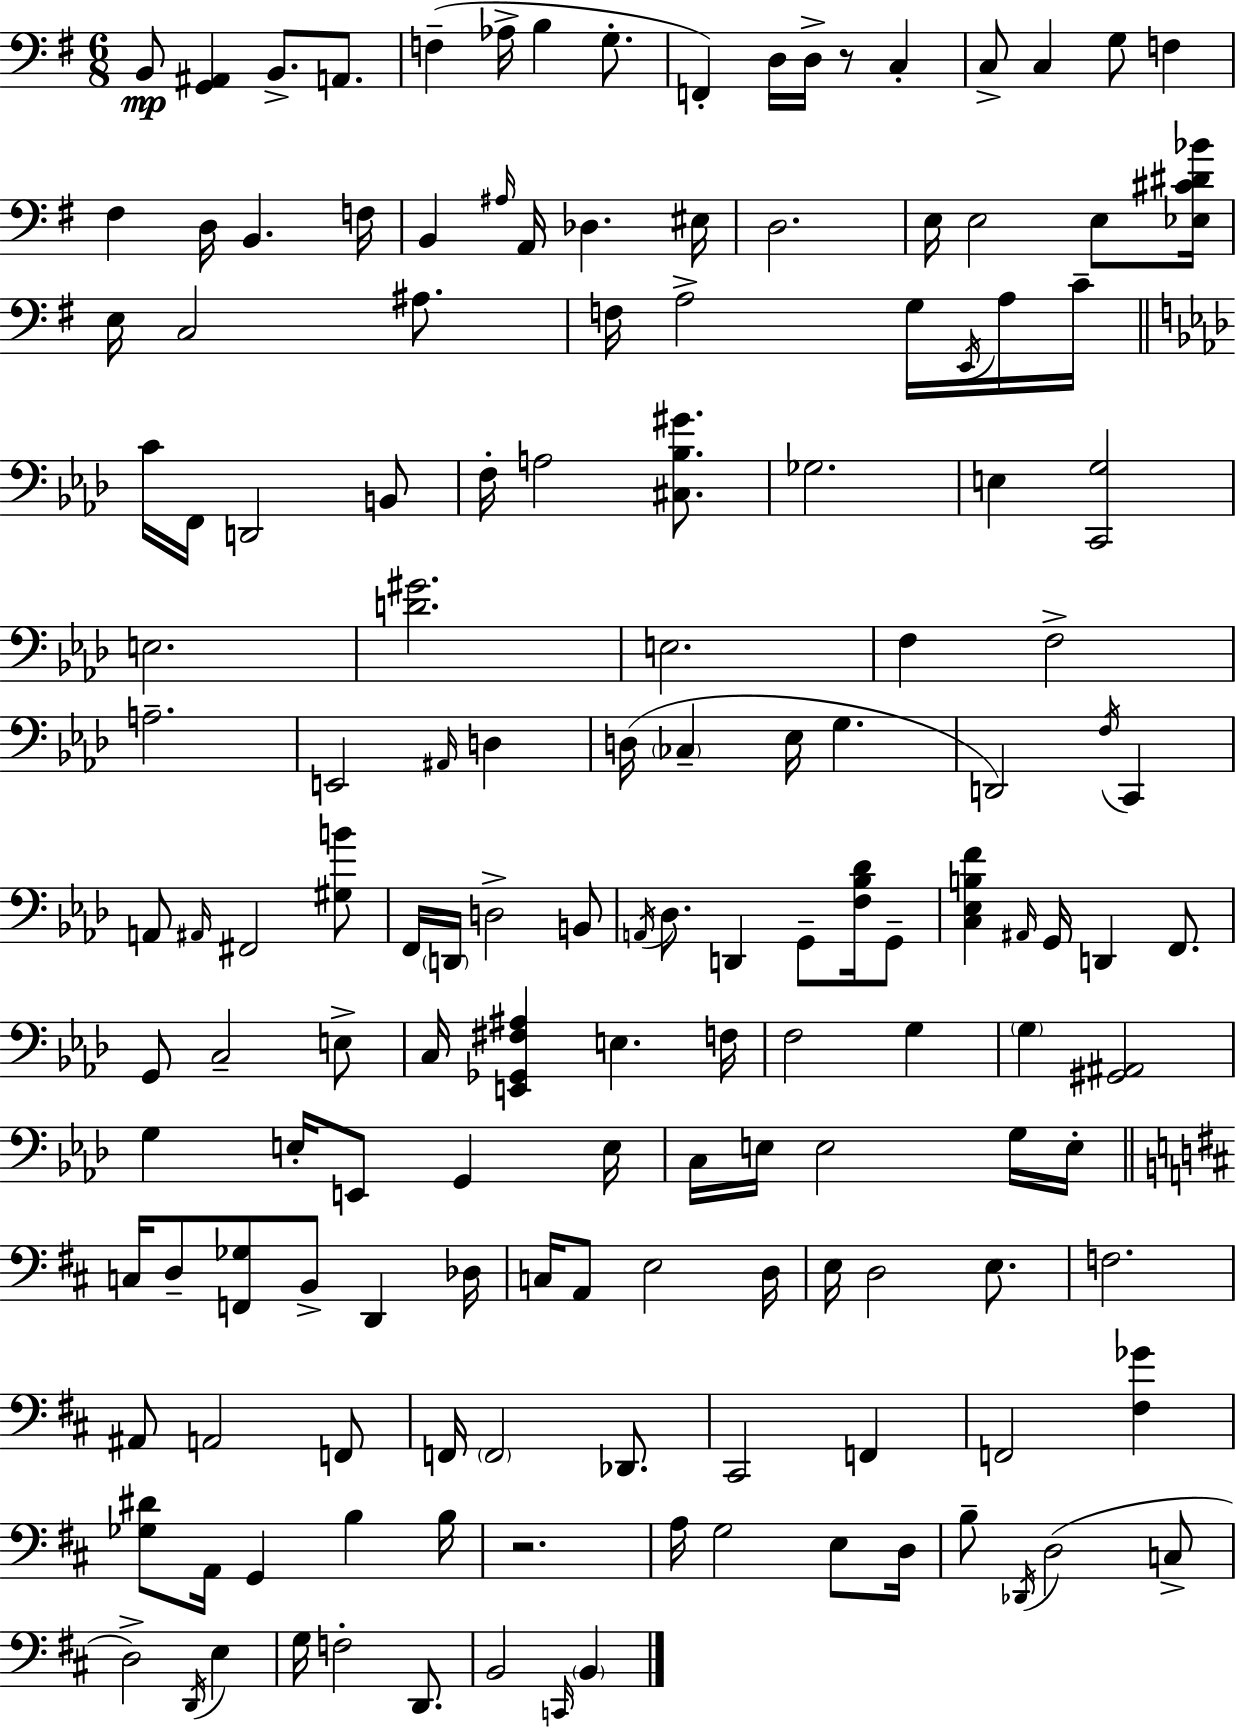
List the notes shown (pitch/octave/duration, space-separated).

B2/e [G2,A#2]/q B2/e. A2/e. F3/q Ab3/s B3/q G3/e. F2/q D3/s D3/s R/e C3/q C3/e C3/q G3/e F3/q F#3/q D3/s B2/q. F3/s B2/q {A#3/s} A2/s Db3/q. E#3/s D3/h. E3/s E3/h E3/e [Eb3,C#4,D#4,Bb4]/s E3/s C3/h A#3/e. F3/s A3/h G3/s {E2/s} A3/s C4/s C4/s F2/s D2/h B2/e F3/s A3/h [C#3,Bb3,G#4]/e. Gb3/h. E3/q [C2,G3]/h E3/h. [D4,G#4]/h. E3/h. F3/q F3/h A3/h. E2/h {A#2/s} D3/q D3/s Cb3/q Eb3/s G3/q. D2/h {F3/s} C2/q A2/e {A#2/s} F#2/h [G#3,B4]/e F2/s D2/s D3/h B2/e {A2/s} Db3/e. D2/q G2/e [F3,Bb3,Db4]/s G2/e [C3,Eb3,B3,F4]/q {A#2/s} G2/s D2/q F2/e. G2/e C3/h E3/e C3/s [E2,Gb2,F#3,A#3]/q E3/q. F3/s F3/h G3/q G3/q [G#2,A#2]/h G3/q E3/s E2/e G2/q E3/s C3/s E3/s E3/h G3/s E3/s C3/s D3/e [F2,Gb3]/e B2/e D2/q Db3/s C3/s A2/e E3/h D3/s E3/s D3/h E3/e. F3/h. A#2/e A2/h F2/e F2/s F2/h Db2/e. C#2/h F2/q F2/h [F#3,Gb4]/q [Gb3,D#4]/e A2/s G2/q B3/q B3/s R/h. A3/s G3/h E3/e D3/s B3/e {Db2/s} D3/h C3/e D3/h {D2/s} E3/q G3/s F3/h D2/e. B2/h {C2/s} B2/q